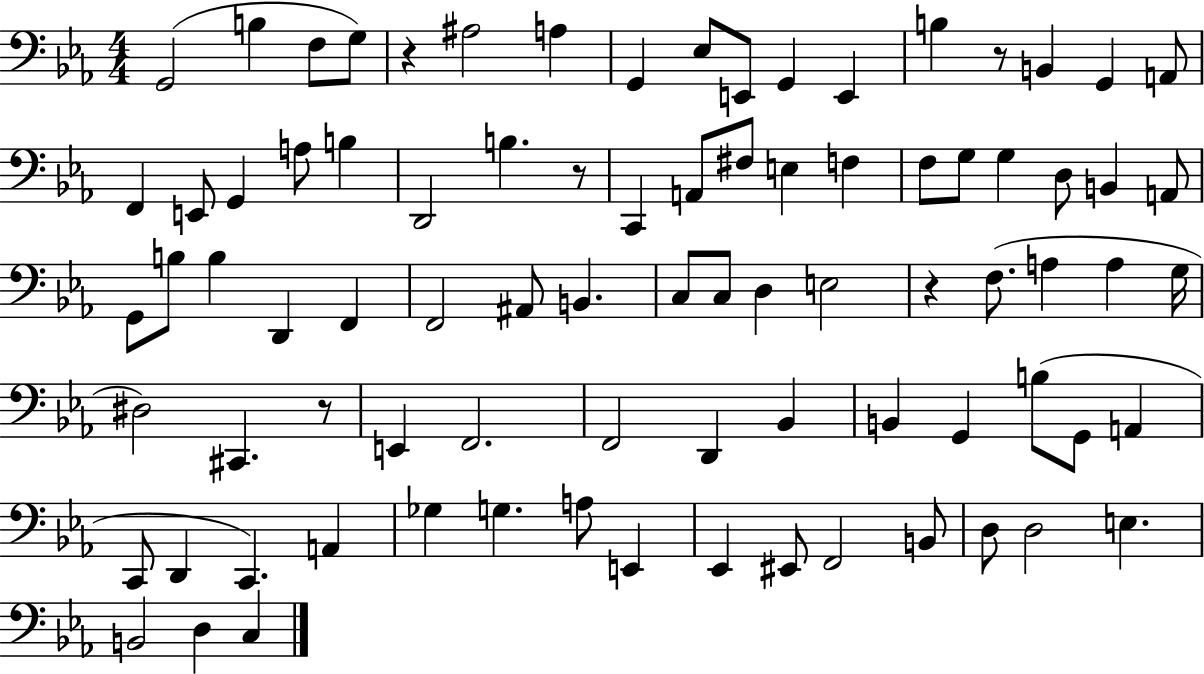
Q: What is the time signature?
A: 4/4